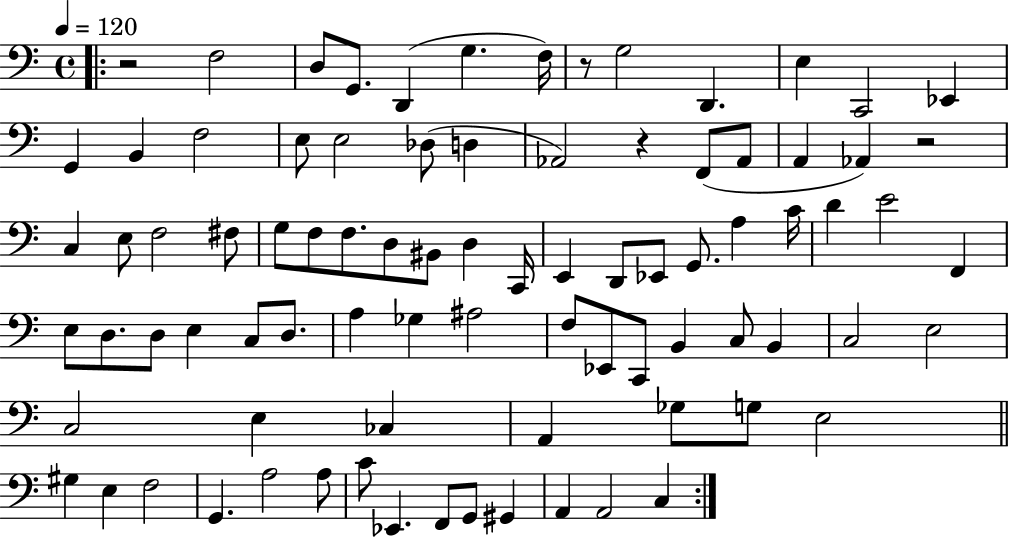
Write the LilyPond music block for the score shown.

{
  \clef bass
  \time 4/4
  \defaultTimeSignature
  \key c \major
  \tempo 4 = 120
  \repeat volta 2 { \bar ".|:" r2 f2 | d8 g,8. d,4( g4. f16) | r8 g2 d,4. | e4 c,2 ees,4 | \break g,4 b,4 f2 | e8 e2 des8( d4 | aes,2) r4 f,8( aes,8 | a,4 aes,4) r2 | \break c4 e8 f2 fis8 | g8 f8 f8. d8 bis,8 d4 c,16 | e,4 d,8 ees,8 g,8. a4 c'16 | d'4 e'2 f,4 | \break e8 d8. d8 e4 c8 d8. | a4 ges4 ais2 | f8 ees,8 c,8 b,4 c8 b,4 | c2 e2 | \break c2 e4 ces4 | a,4 ges8 g8 e2 | \bar "||" \break \key c \major gis4 e4 f2 | g,4. a2 a8 | c'8 ees,4. f,8 g,8 gis,4 | a,4 a,2 c4 | \break }
}